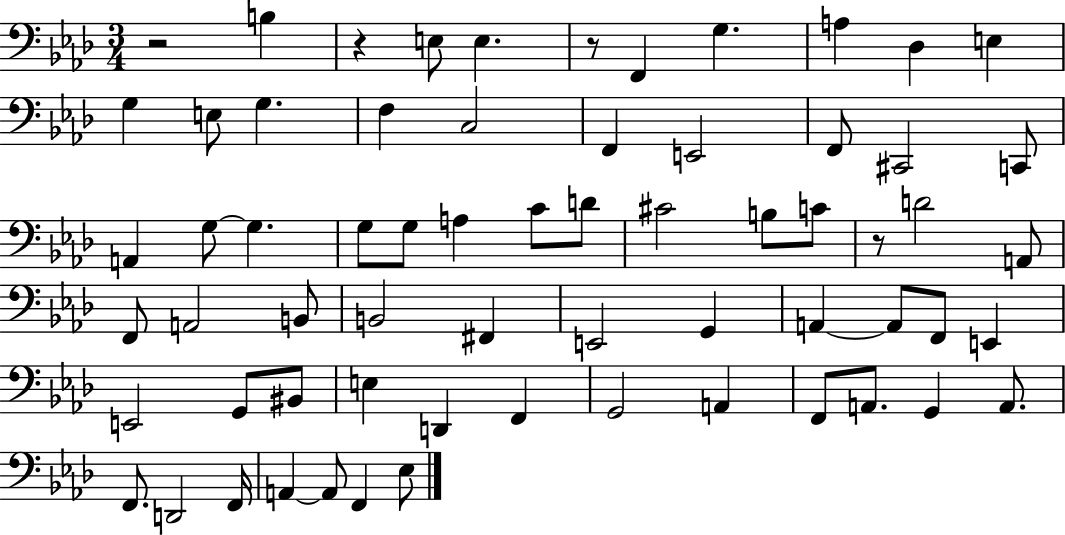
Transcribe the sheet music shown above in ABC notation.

X:1
T:
M:3/4
L:1/8
K:Ab clef=bass
z4 =B,2 | z2 =E, =E,3 | z F,,2 G,3 | =A,2 D,2 =E,2 |
G,2 =E, G,3 | F,2 C,4 | F,,2 =E,,4 | F,, ^C,,4 =C,, |
=A,,2 G,- G,3 | G, G, =A,2 C =D | ^C4 =B, =C | z =D4 =A,, |
F,, =A,,4 =B,, | =B,,4 ^F,,2 | =E,,4 G,,2 | =A,,2- =A,, F,, =E,,2 |
=E,,4 G,, ^B,, | =E,2 =D,,2 F,,2 | G,,4 =A,,2 | F,, =A,,3/2 G,,2 =A,,3/2 |
F,,3/2 =D,,4 F,,/2 | =A,,2- =A,, F,,2 E, |]